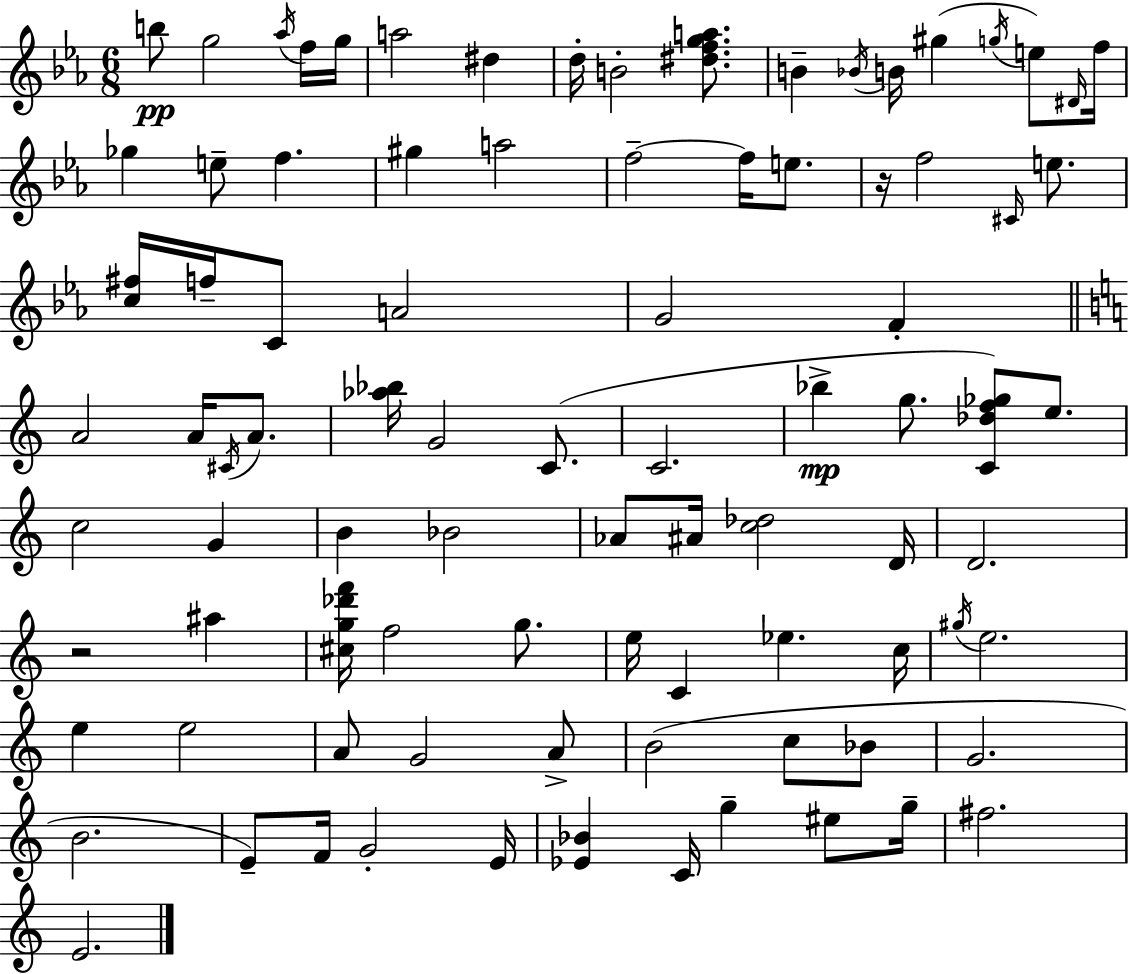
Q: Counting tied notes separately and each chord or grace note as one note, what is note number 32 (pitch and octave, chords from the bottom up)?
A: C4